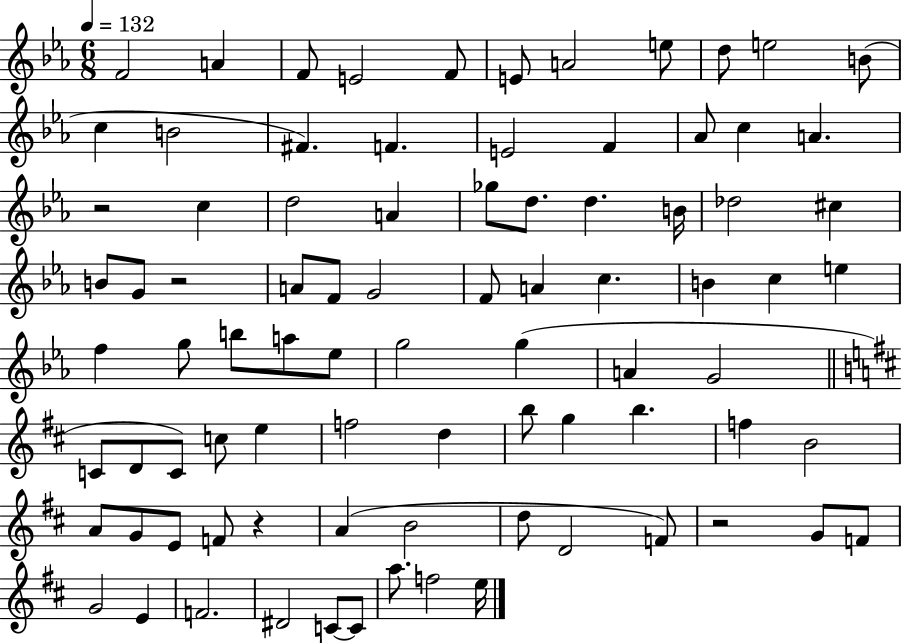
F4/h A4/q F4/e E4/h F4/e E4/e A4/h E5/e D5/e E5/h B4/e C5/q B4/h F#4/q. F4/q. E4/h F4/q Ab4/e C5/q A4/q. R/h C5/q D5/h A4/q Gb5/e D5/e. D5/q. B4/s Db5/h C#5/q B4/e G4/e R/h A4/e F4/e G4/h F4/e A4/q C5/q. B4/q C5/q E5/q F5/q G5/e B5/e A5/e Eb5/e G5/h G5/q A4/q G4/h C4/e D4/e C4/e C5/e E5/q F5/h D5/q B5/e G5/q B5/q. F5/q B4/h A4/e G4/e E4/e F4/e R/q A4/q B4/h D5/e D4/h F4/e R/h G4/e F4/e G4/h E4/q F4/h. D#4/h C4/e C4/e A5/e. F5/h E5/s